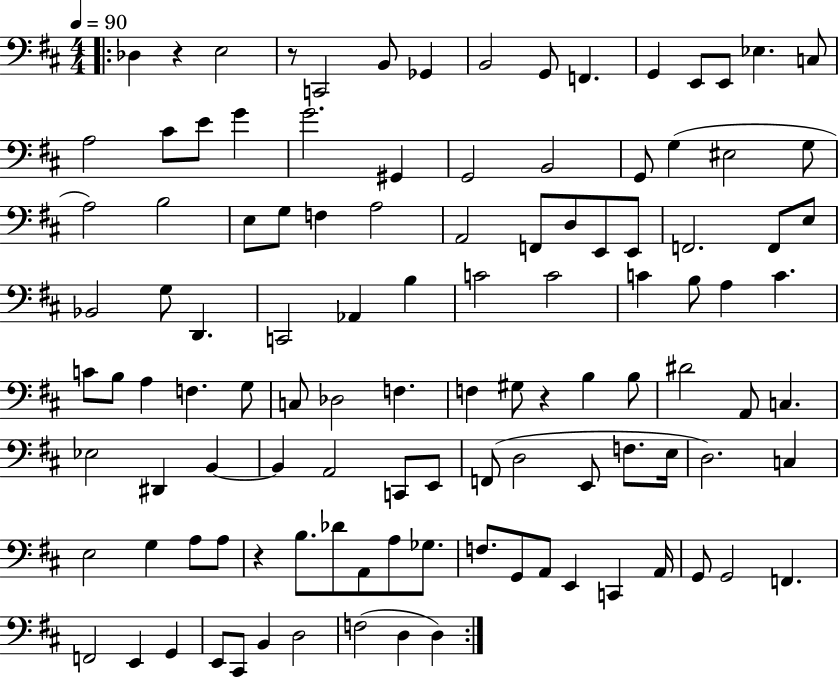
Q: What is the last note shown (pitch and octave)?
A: D3